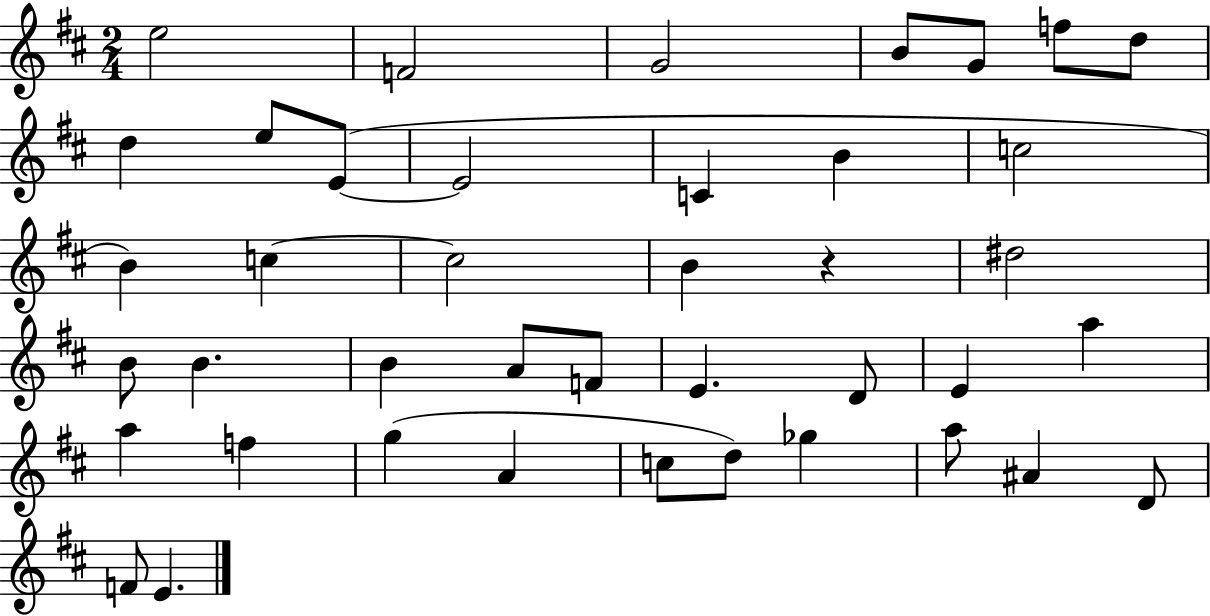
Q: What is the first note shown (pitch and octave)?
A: E5